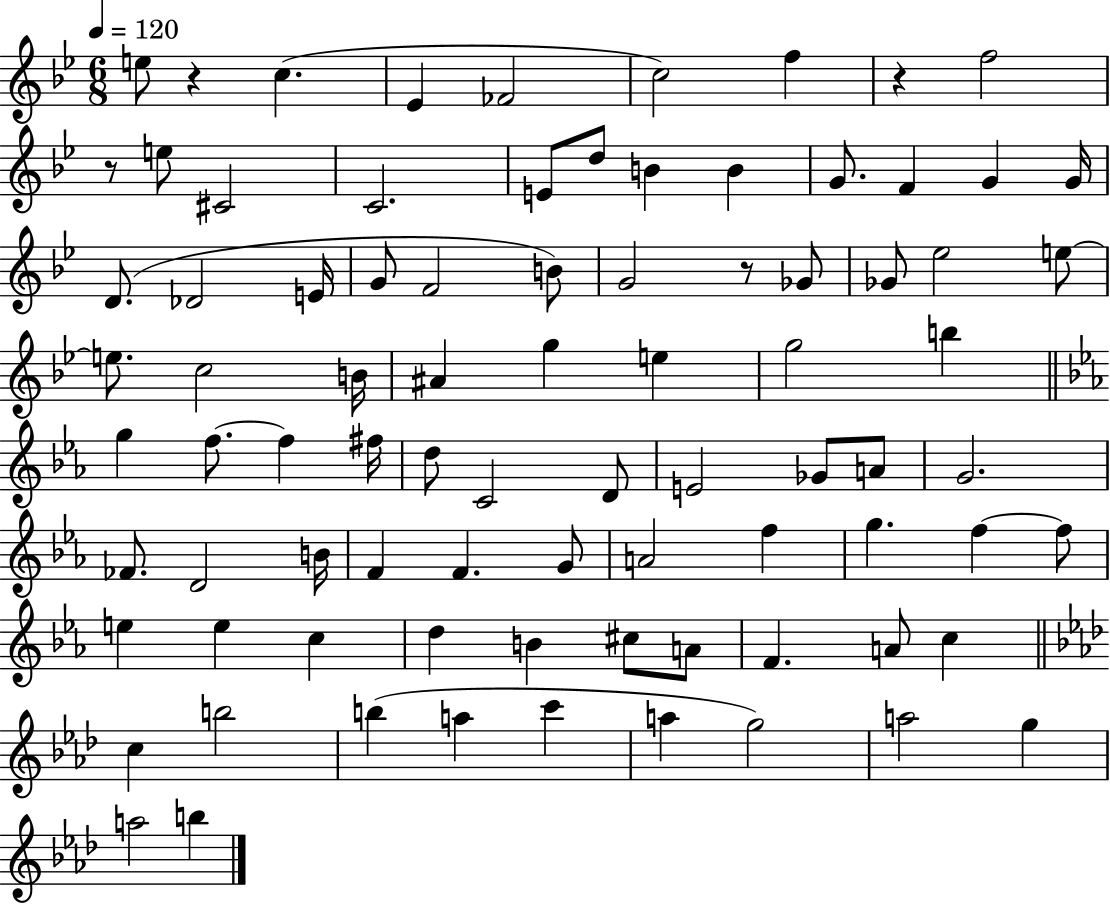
{
  \clef treble
  \numericTimeSignature
  \time 6/8
  \key bes \major
  \tempo 4 = 120
  e''8 r4 c''4.( | ees'4 fes'2 | c''2) f''4 | r4 f''2 | \break r8 e''8 cis'2 | c'2. | e'8 d''8 b'4 b'4 | g'8. f'4 g'4 g'16 | \break d'8.( des'2 e'16 | g'8 f'2 b'8) | g'2 r8 ges'8 | ges'8 ees''2 e''8~ | \break e''8. c''2 b'16 | ais'4 g''4 e''4 | g''2 b''4 | \bar "||" \break \key c \minor g''4 f''8.~ f''4 fis''16 | d''8 c'2 d'8 | e'2 ges'8 a'8 | g'2. | \break fes'8. d'2 b'16 | f'4 f'4. g'8 | a'2 f''4 | g''4. f''4~ f''8 | \break e''4 e''4 c''4 | d''4 b'4 cis''8 a'8 | f'4. a'8 c''4 | \bar "||" \break \key aes \major c''4 b''2 | b''4( a''4 c'''4 | a''4 g''2) | a''2 g''4 | \break a''2 b''4 | \bar "|."
}